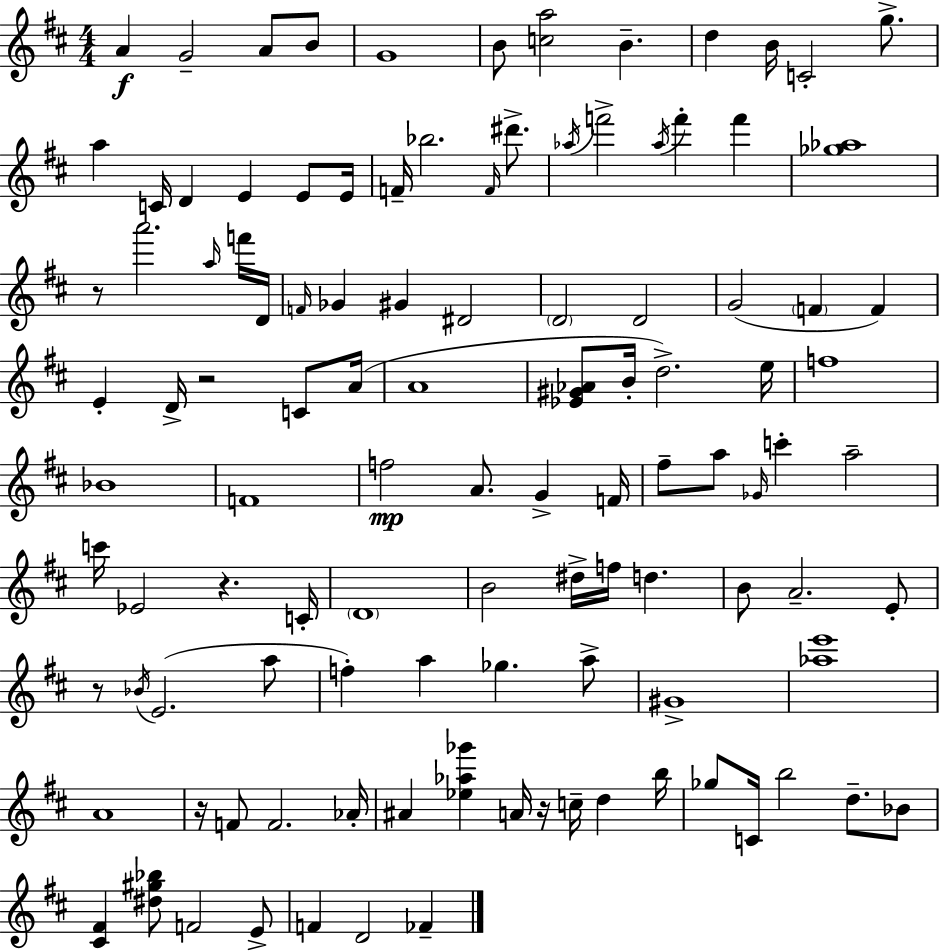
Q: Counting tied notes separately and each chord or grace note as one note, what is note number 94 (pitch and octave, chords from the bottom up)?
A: C4